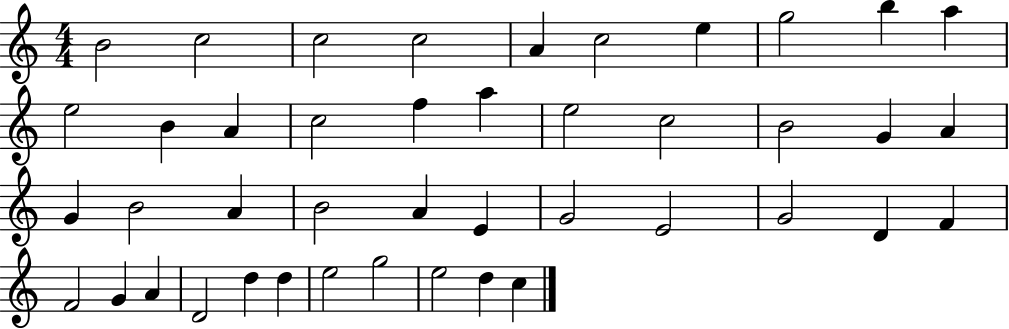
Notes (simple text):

B4/h C5/h C5/h C5/h A4/q C5/h E5/q G5/h B5/q A5/q E5/h B4/q A4/q C5/h F5/q A5/q E5/h C5/h B4/h G4/q A4/q G4/q B4/h A4/q B4/h A4/q E4/q G4/h E4/h G4/h D4/q F4/q F4/h G4/q A4/q D4/h D5/q D5/q E5/h G5/h E5/h D5/q C5/q